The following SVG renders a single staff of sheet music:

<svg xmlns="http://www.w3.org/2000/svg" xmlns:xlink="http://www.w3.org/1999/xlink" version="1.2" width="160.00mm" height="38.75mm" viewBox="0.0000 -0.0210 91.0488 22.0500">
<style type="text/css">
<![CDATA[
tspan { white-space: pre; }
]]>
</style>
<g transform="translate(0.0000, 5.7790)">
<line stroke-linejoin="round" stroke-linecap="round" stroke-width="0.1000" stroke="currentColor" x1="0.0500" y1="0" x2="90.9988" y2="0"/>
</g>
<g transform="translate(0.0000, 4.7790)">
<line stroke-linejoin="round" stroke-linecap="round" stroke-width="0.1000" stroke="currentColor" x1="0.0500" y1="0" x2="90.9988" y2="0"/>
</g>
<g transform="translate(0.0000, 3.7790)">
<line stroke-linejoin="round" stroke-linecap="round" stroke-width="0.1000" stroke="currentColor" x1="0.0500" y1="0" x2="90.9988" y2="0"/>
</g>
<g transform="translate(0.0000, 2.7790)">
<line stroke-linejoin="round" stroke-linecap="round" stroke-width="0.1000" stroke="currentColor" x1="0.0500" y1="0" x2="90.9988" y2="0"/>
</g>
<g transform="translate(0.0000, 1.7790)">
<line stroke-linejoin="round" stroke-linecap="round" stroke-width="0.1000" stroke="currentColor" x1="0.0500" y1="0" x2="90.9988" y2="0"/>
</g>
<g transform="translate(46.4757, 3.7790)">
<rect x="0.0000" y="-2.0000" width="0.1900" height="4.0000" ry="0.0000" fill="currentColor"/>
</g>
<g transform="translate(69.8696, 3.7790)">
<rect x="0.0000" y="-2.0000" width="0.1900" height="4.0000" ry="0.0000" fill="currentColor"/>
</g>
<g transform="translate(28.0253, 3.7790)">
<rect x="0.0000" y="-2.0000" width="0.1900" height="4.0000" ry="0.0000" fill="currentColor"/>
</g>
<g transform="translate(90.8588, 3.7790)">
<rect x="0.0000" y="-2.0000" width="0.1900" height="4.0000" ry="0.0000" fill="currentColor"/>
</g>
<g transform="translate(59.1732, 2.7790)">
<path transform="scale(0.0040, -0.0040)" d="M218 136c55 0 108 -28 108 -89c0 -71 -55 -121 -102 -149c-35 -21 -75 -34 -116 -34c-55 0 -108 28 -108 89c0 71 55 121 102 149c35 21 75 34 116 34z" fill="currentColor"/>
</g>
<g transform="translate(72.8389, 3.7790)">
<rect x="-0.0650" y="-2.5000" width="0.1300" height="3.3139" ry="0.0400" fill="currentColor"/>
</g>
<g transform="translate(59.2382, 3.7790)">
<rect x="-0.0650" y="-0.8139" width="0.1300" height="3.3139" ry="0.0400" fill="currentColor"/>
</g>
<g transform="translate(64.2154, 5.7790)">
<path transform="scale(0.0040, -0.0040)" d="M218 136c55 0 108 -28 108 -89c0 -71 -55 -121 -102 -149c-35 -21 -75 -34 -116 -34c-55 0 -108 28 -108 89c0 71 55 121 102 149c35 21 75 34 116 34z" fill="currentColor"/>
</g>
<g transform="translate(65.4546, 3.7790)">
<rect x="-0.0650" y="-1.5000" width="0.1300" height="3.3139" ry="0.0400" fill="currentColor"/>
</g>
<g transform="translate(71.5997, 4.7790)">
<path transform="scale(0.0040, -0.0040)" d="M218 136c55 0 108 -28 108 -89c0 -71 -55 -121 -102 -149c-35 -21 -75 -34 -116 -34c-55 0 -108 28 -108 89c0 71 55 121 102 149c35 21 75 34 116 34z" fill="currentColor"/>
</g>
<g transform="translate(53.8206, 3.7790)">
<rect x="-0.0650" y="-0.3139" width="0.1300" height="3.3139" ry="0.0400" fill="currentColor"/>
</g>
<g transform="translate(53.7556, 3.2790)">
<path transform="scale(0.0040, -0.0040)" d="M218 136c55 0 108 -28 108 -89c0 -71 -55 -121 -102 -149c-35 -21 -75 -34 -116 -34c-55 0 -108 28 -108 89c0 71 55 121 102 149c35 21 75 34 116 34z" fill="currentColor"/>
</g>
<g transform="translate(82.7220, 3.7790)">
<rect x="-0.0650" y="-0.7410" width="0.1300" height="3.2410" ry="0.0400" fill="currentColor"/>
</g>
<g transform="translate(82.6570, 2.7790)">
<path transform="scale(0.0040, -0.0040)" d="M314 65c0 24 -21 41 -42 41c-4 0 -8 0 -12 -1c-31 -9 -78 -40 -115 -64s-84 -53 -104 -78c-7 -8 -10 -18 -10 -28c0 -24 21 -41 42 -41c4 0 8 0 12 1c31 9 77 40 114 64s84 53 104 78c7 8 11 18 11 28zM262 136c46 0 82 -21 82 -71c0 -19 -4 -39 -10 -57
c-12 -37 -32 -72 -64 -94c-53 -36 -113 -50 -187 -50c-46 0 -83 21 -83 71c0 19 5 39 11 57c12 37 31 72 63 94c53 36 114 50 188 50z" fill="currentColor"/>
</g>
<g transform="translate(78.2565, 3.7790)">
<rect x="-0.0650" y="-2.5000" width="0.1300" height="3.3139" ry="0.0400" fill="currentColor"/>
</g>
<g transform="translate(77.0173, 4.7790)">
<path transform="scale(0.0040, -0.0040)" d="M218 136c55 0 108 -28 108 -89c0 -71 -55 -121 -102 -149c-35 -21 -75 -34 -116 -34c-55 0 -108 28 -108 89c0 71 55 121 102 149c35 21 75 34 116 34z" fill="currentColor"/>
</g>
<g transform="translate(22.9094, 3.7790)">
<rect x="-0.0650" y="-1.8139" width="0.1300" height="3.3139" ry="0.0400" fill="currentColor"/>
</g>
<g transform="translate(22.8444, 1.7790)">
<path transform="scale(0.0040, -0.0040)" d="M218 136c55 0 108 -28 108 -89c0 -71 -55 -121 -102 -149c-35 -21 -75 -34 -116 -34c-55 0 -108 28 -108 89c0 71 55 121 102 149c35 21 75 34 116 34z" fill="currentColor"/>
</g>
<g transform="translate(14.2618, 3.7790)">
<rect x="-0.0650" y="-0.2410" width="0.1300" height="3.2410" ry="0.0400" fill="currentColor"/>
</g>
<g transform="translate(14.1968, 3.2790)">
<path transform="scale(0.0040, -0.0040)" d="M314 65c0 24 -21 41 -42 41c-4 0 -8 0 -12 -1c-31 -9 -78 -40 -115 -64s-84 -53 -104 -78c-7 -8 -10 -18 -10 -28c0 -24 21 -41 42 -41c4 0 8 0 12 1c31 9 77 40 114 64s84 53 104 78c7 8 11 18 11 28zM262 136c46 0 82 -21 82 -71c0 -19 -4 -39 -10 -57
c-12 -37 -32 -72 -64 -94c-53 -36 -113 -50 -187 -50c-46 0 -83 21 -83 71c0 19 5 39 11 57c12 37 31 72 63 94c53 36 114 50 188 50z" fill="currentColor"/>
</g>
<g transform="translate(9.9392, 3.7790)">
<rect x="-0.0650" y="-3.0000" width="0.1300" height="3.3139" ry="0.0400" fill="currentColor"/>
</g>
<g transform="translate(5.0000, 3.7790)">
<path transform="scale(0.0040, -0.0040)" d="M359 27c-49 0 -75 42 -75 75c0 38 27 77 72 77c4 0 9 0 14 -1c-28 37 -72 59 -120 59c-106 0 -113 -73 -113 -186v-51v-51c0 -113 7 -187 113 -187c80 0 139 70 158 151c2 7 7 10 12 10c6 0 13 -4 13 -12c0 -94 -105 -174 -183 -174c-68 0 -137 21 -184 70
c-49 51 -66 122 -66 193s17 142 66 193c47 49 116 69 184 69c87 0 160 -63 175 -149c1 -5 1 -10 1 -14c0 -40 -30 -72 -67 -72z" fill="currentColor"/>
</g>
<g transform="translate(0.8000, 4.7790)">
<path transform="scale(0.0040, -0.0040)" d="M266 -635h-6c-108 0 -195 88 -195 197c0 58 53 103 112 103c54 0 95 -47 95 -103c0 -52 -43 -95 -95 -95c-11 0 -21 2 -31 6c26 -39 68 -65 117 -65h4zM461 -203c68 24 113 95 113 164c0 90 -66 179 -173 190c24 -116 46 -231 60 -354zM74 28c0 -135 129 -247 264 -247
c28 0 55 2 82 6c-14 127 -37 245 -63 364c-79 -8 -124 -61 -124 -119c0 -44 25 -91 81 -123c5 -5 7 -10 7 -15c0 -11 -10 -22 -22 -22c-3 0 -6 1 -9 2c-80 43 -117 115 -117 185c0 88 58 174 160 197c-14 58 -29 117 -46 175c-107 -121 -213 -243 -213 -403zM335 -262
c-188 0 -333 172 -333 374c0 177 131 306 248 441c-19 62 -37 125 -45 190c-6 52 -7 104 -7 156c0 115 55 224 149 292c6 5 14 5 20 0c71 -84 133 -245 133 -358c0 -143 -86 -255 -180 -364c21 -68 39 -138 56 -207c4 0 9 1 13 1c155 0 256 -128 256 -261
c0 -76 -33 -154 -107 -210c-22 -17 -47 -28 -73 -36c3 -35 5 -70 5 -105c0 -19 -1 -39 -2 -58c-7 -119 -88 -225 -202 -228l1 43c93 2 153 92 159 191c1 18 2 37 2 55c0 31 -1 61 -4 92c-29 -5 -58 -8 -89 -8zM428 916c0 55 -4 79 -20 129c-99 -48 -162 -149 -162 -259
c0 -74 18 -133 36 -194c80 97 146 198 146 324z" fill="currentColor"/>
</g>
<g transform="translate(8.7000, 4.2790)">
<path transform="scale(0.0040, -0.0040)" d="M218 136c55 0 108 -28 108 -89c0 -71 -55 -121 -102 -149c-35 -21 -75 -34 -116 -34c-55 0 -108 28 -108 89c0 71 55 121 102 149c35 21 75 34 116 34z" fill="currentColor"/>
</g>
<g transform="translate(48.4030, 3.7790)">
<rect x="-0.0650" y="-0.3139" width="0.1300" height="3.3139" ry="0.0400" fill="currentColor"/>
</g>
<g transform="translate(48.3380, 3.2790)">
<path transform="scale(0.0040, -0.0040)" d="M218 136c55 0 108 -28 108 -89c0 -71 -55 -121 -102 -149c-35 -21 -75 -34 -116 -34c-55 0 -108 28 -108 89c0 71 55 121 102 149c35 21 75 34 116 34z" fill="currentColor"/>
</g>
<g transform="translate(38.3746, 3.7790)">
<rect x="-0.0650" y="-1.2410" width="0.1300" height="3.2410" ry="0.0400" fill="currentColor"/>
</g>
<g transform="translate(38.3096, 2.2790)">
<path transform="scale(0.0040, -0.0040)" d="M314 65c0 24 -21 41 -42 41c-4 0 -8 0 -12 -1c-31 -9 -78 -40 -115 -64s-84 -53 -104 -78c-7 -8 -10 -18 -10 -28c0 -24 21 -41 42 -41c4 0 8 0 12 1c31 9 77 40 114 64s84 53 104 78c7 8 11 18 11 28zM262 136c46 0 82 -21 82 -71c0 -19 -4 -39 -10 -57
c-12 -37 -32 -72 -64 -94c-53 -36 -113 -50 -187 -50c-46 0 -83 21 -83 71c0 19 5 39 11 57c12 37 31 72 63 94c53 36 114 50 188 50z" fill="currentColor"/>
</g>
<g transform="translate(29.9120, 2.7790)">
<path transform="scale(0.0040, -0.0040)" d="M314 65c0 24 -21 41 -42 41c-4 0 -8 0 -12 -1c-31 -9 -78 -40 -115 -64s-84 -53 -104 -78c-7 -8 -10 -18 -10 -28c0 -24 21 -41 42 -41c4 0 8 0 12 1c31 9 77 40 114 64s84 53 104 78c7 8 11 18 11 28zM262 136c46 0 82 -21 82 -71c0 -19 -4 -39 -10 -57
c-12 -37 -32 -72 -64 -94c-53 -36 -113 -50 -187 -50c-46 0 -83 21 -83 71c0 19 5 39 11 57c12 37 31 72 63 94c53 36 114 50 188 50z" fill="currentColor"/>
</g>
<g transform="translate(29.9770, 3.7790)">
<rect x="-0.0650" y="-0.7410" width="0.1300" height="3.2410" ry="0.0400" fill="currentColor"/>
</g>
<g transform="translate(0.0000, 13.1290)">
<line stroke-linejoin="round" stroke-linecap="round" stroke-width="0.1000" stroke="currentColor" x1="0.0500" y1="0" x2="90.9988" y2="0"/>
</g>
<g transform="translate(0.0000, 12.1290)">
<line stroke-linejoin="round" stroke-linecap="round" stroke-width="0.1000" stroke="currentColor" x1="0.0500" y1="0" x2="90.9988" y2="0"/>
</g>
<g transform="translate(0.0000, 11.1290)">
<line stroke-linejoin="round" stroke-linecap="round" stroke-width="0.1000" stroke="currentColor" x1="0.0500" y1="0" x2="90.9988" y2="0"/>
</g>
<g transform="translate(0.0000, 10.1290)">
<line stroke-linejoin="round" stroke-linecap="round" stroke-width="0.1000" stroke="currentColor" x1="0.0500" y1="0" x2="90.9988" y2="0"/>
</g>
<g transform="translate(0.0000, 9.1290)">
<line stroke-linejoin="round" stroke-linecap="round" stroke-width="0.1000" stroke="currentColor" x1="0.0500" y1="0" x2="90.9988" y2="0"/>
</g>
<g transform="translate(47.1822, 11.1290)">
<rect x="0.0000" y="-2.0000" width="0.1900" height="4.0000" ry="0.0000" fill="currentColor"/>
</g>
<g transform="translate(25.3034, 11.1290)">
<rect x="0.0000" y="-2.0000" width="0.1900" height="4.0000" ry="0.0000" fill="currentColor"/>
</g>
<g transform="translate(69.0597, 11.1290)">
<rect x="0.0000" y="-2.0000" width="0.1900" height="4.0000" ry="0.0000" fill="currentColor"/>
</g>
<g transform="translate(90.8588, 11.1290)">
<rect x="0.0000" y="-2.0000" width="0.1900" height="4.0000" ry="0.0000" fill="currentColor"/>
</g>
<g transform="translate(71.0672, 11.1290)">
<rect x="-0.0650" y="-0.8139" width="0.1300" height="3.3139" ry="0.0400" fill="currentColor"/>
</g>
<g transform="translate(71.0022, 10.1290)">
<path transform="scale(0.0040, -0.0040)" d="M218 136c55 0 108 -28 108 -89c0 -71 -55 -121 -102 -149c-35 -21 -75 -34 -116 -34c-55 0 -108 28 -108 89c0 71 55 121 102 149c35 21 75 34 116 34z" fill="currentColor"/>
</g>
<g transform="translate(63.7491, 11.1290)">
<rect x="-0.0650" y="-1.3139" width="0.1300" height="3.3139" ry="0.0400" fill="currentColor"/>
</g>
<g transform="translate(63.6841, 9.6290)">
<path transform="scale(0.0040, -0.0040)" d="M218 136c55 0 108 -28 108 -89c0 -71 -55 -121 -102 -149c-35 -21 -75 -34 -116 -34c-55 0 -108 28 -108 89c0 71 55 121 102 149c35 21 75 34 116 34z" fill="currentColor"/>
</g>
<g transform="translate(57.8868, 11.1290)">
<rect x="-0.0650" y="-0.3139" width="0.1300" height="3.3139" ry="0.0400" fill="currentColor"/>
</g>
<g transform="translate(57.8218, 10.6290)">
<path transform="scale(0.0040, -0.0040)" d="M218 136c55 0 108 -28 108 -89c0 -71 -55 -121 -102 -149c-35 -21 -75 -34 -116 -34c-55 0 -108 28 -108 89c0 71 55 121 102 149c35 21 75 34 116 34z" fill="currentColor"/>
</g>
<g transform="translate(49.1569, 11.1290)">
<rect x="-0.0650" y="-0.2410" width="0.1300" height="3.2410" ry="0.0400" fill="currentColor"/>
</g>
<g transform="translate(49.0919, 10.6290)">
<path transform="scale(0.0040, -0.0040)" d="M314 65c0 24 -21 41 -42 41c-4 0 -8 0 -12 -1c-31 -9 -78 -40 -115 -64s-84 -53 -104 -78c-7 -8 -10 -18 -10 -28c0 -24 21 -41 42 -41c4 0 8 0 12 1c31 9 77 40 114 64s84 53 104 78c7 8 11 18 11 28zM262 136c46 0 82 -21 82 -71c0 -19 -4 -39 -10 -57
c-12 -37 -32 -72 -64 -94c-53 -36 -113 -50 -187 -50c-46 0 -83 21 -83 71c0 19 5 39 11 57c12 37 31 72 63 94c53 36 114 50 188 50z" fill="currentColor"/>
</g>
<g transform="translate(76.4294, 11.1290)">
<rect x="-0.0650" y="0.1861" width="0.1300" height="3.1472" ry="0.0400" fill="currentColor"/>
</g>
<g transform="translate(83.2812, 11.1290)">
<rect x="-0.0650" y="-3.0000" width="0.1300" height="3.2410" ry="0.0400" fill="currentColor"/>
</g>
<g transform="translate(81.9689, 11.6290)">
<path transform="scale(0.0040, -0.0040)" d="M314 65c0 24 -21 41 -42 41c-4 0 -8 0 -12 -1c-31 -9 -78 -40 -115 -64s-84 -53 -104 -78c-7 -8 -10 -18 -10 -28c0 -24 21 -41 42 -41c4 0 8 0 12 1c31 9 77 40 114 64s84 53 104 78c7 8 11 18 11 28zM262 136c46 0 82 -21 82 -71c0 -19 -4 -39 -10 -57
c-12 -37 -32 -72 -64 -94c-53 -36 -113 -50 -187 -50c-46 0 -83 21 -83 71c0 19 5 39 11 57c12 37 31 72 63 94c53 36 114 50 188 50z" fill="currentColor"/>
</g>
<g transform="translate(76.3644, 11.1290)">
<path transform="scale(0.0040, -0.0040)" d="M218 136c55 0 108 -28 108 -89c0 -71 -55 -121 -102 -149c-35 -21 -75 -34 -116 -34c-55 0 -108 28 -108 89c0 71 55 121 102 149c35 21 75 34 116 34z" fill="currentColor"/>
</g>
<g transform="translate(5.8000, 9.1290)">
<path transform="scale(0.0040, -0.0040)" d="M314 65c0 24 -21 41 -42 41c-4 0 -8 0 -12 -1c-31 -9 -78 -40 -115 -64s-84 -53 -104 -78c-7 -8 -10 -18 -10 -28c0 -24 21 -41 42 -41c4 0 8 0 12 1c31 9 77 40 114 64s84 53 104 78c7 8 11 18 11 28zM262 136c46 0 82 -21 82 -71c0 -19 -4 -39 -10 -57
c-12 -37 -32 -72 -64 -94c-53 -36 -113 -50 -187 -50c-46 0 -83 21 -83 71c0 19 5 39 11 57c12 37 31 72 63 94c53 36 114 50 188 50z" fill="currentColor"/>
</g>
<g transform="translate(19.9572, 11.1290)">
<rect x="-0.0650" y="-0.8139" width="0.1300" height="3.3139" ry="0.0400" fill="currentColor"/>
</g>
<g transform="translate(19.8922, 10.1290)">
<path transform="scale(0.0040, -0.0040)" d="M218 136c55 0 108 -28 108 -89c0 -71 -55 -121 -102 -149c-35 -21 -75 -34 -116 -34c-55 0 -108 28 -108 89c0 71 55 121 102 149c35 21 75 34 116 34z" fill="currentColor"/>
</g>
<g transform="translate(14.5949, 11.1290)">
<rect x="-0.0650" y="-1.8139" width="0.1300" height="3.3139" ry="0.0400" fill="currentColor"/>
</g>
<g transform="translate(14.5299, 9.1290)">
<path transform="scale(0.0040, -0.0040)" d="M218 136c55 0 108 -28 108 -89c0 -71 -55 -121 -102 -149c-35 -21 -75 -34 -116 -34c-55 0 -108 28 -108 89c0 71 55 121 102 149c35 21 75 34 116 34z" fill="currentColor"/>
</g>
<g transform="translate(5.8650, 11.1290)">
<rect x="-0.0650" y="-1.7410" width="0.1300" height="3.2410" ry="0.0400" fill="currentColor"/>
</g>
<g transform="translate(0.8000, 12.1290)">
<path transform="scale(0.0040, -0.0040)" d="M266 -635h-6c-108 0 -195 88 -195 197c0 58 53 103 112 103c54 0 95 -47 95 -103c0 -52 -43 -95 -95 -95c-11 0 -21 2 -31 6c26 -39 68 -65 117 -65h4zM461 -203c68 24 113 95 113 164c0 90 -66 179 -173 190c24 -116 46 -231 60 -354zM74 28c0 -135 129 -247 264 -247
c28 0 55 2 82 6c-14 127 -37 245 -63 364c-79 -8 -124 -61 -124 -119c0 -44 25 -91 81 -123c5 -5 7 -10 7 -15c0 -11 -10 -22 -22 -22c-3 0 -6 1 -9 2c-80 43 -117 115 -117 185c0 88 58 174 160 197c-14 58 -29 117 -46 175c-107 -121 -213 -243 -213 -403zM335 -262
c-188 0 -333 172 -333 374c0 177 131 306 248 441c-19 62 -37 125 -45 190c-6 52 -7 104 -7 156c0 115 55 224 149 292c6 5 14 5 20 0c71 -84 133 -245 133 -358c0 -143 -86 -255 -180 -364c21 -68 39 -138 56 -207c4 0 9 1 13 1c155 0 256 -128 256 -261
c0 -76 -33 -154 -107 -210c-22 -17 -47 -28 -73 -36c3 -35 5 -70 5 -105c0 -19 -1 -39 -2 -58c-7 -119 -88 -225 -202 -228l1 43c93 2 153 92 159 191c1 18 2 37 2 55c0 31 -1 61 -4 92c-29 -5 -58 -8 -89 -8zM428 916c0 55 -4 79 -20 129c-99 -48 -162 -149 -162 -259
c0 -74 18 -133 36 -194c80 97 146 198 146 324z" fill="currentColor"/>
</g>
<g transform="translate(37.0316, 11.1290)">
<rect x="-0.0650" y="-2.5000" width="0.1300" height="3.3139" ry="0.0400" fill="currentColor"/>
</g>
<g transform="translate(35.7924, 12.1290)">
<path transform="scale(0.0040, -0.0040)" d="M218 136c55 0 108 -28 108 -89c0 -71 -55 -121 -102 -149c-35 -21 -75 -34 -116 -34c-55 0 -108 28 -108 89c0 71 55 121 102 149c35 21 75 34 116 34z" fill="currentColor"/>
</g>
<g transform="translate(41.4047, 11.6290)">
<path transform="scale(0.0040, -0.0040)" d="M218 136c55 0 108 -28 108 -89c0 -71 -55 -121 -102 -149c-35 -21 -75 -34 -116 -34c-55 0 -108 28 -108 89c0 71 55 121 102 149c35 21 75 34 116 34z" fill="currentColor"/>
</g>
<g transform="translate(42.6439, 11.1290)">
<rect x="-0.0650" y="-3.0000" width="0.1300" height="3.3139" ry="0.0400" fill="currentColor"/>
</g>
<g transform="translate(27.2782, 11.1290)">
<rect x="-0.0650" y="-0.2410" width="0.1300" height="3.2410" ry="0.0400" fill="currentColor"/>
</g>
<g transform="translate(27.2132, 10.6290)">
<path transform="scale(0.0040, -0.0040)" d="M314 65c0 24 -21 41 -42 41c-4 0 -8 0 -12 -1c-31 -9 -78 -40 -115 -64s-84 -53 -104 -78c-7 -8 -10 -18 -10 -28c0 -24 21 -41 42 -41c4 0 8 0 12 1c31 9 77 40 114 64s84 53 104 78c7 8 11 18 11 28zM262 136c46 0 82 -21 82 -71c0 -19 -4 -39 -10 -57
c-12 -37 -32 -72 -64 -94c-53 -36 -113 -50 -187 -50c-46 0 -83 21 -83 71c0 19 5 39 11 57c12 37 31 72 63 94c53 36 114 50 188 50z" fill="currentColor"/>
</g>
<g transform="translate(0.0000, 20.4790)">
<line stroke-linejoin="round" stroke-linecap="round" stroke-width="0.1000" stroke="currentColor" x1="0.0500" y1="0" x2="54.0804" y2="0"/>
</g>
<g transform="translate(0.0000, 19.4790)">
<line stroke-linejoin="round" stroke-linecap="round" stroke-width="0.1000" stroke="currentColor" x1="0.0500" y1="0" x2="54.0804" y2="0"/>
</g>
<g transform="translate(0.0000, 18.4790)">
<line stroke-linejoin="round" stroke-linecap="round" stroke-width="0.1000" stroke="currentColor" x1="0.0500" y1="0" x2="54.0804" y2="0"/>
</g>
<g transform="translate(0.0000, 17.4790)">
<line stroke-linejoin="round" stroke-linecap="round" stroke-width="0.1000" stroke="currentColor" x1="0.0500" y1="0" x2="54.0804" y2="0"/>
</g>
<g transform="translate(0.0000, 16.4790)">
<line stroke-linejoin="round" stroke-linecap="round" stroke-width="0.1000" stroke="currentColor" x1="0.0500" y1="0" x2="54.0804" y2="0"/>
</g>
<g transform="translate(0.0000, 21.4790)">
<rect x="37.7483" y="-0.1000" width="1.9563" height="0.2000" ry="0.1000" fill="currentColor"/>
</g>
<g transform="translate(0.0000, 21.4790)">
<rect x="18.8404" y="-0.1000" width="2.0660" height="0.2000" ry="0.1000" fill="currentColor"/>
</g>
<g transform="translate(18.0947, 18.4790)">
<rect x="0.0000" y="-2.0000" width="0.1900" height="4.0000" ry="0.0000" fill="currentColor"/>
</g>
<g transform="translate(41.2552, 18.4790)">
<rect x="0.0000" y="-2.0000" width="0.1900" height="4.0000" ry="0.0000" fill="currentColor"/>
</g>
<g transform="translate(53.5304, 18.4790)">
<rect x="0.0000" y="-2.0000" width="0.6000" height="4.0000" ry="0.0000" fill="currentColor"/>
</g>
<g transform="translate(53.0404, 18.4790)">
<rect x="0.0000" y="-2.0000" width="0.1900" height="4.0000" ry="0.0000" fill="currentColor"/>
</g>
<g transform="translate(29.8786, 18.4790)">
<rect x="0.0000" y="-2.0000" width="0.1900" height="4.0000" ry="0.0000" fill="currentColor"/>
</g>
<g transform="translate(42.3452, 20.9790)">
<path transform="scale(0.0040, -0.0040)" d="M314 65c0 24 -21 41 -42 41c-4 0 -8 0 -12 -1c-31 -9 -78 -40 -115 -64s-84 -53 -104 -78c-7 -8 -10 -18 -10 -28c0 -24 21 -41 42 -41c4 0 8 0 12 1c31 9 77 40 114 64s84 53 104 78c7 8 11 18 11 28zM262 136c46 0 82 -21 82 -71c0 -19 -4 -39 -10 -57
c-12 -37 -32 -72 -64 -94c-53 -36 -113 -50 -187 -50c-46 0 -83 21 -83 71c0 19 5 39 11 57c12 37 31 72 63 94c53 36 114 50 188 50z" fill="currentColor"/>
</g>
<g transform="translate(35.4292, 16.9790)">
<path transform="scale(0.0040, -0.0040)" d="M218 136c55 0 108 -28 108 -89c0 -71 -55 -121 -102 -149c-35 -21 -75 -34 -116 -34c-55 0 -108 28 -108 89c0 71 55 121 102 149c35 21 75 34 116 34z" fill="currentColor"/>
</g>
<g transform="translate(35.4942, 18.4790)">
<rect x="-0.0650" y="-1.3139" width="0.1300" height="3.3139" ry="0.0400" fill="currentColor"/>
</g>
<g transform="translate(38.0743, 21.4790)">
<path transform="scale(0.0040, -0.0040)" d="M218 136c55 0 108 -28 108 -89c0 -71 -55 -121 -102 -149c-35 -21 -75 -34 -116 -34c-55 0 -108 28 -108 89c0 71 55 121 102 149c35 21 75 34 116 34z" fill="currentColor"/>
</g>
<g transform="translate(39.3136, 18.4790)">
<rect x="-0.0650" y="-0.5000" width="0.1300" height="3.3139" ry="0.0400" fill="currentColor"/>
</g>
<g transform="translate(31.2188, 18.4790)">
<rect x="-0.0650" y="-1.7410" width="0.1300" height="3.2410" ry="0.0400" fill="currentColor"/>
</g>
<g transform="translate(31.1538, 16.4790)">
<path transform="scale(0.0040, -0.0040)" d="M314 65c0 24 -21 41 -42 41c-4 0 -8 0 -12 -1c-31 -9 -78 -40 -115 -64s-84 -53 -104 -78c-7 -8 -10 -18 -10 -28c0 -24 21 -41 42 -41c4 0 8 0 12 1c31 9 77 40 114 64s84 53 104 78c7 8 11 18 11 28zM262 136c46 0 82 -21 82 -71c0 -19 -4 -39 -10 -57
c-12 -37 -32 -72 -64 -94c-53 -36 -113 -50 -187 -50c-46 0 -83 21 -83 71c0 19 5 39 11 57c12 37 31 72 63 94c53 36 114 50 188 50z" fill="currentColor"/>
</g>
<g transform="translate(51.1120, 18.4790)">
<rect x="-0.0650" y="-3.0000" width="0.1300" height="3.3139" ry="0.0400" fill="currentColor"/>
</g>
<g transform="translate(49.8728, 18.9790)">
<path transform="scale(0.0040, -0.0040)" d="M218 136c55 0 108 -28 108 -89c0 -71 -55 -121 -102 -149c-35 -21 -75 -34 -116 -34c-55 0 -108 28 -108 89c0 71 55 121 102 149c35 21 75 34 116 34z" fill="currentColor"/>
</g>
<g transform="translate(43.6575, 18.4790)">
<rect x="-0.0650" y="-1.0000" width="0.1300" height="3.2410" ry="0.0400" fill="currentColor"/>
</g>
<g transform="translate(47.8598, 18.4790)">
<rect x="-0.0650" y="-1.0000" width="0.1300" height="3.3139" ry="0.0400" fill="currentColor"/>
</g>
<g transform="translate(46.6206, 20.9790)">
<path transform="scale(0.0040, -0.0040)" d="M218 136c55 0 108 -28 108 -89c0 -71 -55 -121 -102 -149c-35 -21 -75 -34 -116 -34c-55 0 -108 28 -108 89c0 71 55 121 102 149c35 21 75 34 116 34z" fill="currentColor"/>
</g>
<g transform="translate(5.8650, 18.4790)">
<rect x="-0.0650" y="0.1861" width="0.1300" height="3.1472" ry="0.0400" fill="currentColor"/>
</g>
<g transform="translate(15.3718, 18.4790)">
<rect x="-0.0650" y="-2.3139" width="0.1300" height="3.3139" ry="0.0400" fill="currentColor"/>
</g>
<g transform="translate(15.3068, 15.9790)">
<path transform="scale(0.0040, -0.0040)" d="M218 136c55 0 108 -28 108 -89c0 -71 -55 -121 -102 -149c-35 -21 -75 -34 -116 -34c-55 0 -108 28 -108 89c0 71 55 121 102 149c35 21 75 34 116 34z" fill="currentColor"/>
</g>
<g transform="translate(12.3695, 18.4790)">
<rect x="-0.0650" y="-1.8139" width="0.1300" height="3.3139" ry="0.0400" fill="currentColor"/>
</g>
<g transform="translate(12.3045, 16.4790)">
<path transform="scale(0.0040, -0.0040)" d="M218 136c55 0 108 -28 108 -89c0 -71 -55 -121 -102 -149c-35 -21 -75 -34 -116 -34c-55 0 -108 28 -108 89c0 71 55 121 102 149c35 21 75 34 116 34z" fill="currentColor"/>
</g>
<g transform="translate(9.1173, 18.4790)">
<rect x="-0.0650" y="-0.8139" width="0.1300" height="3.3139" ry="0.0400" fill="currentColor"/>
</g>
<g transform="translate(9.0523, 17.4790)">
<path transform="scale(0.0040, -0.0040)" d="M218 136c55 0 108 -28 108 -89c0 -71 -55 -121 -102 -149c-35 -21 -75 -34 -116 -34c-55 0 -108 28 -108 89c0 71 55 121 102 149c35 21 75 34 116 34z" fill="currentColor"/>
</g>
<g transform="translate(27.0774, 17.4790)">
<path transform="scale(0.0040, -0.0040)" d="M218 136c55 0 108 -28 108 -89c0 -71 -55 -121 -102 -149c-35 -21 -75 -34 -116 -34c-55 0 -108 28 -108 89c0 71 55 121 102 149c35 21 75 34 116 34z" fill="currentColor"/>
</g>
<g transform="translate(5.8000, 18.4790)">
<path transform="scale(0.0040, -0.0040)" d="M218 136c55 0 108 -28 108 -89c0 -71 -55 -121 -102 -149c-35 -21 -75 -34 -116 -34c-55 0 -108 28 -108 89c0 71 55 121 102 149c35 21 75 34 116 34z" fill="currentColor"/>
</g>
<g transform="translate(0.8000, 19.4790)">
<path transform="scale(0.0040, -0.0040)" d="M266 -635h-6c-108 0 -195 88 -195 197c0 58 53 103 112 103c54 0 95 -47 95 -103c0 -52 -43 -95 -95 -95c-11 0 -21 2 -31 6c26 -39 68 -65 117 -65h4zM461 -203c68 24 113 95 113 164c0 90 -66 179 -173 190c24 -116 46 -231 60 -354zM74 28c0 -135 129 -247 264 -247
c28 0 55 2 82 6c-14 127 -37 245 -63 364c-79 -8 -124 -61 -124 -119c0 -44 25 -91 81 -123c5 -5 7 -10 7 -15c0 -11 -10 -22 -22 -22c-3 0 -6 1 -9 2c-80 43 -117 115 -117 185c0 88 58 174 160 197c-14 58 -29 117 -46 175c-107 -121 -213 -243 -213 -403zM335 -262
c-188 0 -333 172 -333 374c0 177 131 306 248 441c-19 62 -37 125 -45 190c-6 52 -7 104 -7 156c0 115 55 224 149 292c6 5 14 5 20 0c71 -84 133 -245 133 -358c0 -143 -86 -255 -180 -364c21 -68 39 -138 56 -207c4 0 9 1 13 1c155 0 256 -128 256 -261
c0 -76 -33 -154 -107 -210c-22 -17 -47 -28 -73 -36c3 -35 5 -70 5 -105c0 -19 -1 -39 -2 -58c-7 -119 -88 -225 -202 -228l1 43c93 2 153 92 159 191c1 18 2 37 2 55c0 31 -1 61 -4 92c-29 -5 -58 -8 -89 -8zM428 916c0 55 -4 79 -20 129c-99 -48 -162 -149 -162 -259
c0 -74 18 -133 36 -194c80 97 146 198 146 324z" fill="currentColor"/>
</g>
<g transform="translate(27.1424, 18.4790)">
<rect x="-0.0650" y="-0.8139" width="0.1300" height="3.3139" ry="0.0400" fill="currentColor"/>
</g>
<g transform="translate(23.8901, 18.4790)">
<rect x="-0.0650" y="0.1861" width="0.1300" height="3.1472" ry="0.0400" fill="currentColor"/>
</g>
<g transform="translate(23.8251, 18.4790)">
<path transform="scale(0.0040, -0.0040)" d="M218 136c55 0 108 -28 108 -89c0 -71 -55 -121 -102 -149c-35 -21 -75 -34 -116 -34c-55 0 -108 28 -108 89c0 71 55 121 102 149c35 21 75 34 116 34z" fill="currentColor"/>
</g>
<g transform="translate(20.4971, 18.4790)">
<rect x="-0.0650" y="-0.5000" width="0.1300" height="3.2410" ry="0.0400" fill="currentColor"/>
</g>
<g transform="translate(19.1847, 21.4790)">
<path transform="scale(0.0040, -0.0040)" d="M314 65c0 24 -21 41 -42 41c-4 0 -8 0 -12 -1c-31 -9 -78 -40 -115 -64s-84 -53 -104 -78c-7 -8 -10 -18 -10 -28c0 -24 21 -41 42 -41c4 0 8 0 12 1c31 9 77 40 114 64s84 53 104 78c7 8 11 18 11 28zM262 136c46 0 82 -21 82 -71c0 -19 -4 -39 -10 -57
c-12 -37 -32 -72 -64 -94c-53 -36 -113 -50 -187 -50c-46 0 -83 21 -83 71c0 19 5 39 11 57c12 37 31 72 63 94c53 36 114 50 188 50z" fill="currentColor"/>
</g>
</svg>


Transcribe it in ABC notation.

X:1
T:
M:C
L:1/8
K:C
A2 c4 f2 | d4 e4 | c2 c2 d2 E2 | G2 G2 d4 |
f4 f2 d2 | c4 G2 A2 | c4 c2 e2 | d2 B2 A4 |
B2 d2 f2 g2 | C4 B2 d2 | f4 e2 C2 | D4 D2 A2 |]